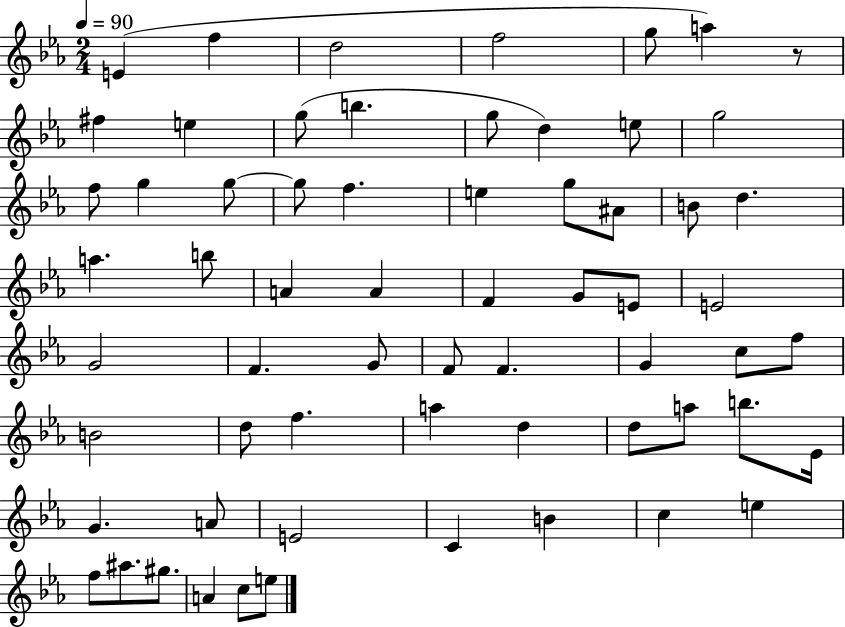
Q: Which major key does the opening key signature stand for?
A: Eb major